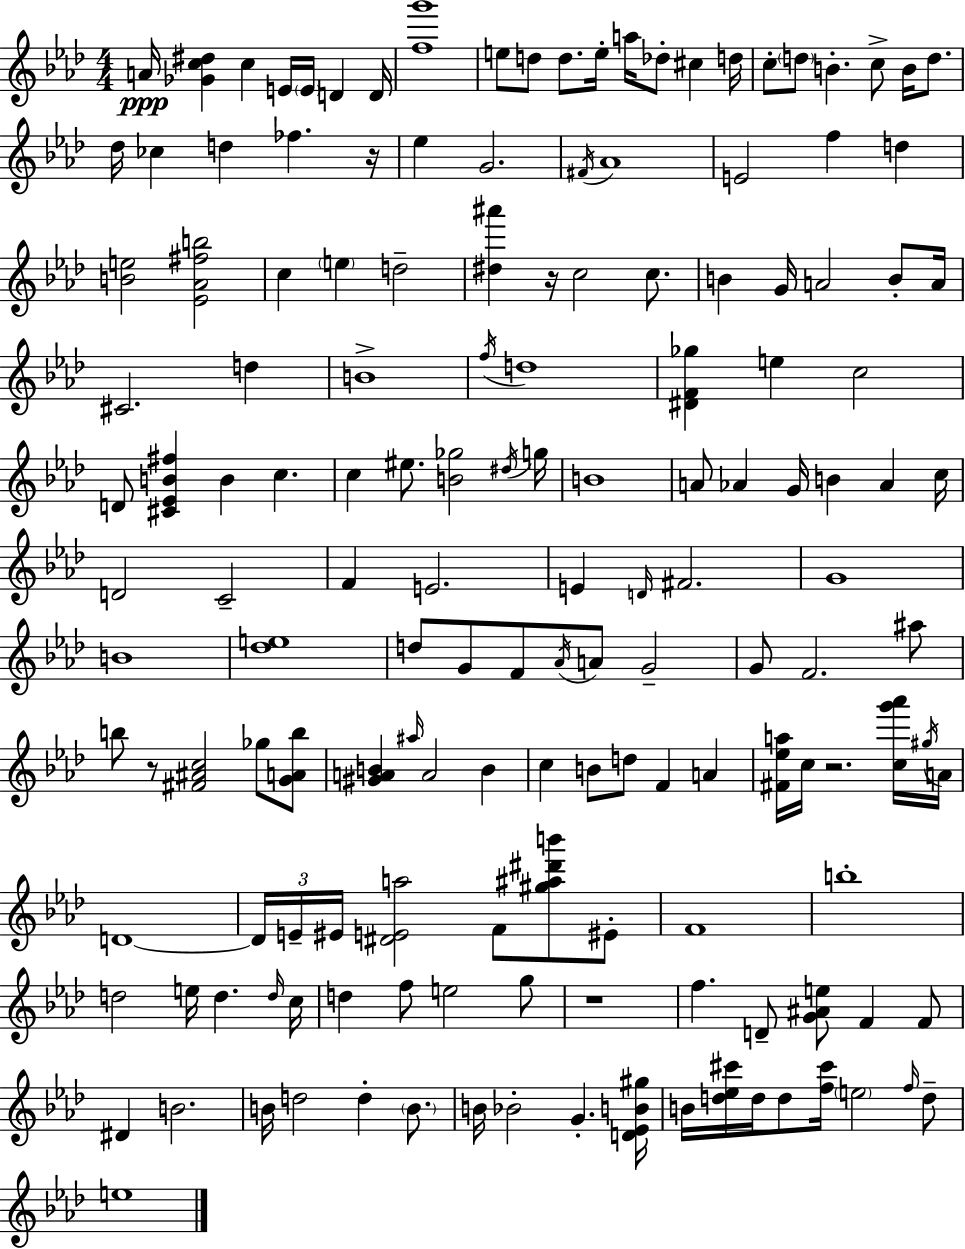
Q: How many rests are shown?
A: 5